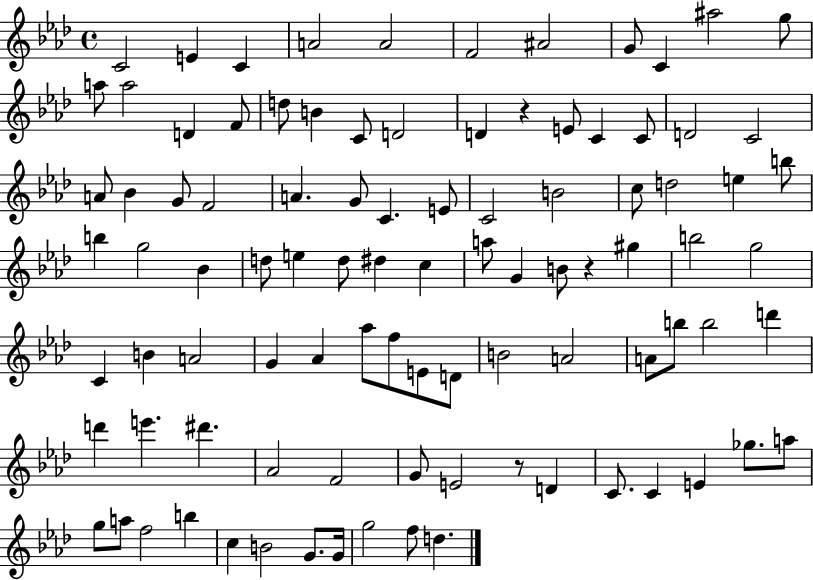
{
  \clef treble
  \time 4/4
  \defaultTimeSignature
  \key aes \major
  c'2 e'4 c'4 | a'2 a'2 | f'2 ais'2 | g'8 c'4 ais''2 g''8 | \break a''8 a''2 d'4 f'8 | d''8 b'4 c'8 d'2 | d'4 r4 e'8 c'4 c'8 | d'2 c'2 | \break a'8 bes'4 g'8 f'2 | a'4. g'8 c'4. e'8 | c'2 b'2 | c''8 d''2 e''4 b''8 | \break b''4 g''2 bes'4 | d''8 e''4 d''8 dis''4 c''4 | a''8 g'4 b'8 r4 gis''4 | b''2 g''2 | \break c'4 b'4 a'2 | g'4 aes'4 aes''8 f''8 e'8 d'8 | b'2 a'2 | a'8 b''8 b''2 d'''4 | \break d'''4 e'''4. dis'''4. | aes'2 f'2 | g'8 e'2 r8 d'4 | c'8. c'4 e'4 ges''8. a''8 | \break g''8 a''8 f''2 b''4 | c''4 b'2 g'8. g'16 | g''2 f''8 d''4. | \bar "|."
}